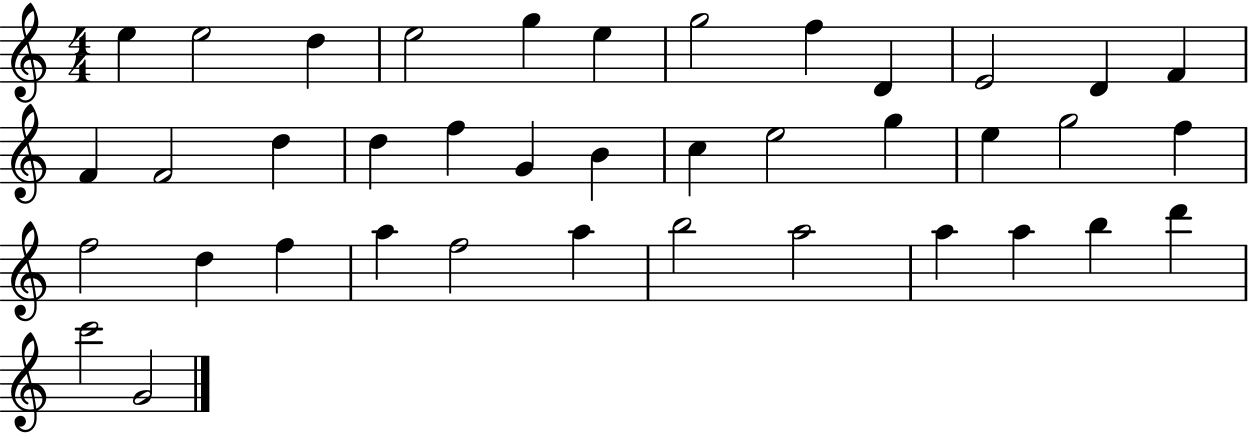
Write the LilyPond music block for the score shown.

{
  \clef treble
  \numericTimeSignature
  \time 4/4
  \key c \major
  e''4 e''2 d''4 | e''2 g''4 e''4 | g''2 f''4 d'4 | e'2 d'4 f'4 | \break f'4 f'2 d''4 | d''4 f''4 g'4 b'4 | c''4 e''2 g''4 | e''4 g''2 f''4 | \break f''2 d''4 f''4 | a''4 f''2 a''4 | b''2 a''2 | a''4 a''4 b''4 d'''4 | \break c'''2 g'2 | \bar "|."
}